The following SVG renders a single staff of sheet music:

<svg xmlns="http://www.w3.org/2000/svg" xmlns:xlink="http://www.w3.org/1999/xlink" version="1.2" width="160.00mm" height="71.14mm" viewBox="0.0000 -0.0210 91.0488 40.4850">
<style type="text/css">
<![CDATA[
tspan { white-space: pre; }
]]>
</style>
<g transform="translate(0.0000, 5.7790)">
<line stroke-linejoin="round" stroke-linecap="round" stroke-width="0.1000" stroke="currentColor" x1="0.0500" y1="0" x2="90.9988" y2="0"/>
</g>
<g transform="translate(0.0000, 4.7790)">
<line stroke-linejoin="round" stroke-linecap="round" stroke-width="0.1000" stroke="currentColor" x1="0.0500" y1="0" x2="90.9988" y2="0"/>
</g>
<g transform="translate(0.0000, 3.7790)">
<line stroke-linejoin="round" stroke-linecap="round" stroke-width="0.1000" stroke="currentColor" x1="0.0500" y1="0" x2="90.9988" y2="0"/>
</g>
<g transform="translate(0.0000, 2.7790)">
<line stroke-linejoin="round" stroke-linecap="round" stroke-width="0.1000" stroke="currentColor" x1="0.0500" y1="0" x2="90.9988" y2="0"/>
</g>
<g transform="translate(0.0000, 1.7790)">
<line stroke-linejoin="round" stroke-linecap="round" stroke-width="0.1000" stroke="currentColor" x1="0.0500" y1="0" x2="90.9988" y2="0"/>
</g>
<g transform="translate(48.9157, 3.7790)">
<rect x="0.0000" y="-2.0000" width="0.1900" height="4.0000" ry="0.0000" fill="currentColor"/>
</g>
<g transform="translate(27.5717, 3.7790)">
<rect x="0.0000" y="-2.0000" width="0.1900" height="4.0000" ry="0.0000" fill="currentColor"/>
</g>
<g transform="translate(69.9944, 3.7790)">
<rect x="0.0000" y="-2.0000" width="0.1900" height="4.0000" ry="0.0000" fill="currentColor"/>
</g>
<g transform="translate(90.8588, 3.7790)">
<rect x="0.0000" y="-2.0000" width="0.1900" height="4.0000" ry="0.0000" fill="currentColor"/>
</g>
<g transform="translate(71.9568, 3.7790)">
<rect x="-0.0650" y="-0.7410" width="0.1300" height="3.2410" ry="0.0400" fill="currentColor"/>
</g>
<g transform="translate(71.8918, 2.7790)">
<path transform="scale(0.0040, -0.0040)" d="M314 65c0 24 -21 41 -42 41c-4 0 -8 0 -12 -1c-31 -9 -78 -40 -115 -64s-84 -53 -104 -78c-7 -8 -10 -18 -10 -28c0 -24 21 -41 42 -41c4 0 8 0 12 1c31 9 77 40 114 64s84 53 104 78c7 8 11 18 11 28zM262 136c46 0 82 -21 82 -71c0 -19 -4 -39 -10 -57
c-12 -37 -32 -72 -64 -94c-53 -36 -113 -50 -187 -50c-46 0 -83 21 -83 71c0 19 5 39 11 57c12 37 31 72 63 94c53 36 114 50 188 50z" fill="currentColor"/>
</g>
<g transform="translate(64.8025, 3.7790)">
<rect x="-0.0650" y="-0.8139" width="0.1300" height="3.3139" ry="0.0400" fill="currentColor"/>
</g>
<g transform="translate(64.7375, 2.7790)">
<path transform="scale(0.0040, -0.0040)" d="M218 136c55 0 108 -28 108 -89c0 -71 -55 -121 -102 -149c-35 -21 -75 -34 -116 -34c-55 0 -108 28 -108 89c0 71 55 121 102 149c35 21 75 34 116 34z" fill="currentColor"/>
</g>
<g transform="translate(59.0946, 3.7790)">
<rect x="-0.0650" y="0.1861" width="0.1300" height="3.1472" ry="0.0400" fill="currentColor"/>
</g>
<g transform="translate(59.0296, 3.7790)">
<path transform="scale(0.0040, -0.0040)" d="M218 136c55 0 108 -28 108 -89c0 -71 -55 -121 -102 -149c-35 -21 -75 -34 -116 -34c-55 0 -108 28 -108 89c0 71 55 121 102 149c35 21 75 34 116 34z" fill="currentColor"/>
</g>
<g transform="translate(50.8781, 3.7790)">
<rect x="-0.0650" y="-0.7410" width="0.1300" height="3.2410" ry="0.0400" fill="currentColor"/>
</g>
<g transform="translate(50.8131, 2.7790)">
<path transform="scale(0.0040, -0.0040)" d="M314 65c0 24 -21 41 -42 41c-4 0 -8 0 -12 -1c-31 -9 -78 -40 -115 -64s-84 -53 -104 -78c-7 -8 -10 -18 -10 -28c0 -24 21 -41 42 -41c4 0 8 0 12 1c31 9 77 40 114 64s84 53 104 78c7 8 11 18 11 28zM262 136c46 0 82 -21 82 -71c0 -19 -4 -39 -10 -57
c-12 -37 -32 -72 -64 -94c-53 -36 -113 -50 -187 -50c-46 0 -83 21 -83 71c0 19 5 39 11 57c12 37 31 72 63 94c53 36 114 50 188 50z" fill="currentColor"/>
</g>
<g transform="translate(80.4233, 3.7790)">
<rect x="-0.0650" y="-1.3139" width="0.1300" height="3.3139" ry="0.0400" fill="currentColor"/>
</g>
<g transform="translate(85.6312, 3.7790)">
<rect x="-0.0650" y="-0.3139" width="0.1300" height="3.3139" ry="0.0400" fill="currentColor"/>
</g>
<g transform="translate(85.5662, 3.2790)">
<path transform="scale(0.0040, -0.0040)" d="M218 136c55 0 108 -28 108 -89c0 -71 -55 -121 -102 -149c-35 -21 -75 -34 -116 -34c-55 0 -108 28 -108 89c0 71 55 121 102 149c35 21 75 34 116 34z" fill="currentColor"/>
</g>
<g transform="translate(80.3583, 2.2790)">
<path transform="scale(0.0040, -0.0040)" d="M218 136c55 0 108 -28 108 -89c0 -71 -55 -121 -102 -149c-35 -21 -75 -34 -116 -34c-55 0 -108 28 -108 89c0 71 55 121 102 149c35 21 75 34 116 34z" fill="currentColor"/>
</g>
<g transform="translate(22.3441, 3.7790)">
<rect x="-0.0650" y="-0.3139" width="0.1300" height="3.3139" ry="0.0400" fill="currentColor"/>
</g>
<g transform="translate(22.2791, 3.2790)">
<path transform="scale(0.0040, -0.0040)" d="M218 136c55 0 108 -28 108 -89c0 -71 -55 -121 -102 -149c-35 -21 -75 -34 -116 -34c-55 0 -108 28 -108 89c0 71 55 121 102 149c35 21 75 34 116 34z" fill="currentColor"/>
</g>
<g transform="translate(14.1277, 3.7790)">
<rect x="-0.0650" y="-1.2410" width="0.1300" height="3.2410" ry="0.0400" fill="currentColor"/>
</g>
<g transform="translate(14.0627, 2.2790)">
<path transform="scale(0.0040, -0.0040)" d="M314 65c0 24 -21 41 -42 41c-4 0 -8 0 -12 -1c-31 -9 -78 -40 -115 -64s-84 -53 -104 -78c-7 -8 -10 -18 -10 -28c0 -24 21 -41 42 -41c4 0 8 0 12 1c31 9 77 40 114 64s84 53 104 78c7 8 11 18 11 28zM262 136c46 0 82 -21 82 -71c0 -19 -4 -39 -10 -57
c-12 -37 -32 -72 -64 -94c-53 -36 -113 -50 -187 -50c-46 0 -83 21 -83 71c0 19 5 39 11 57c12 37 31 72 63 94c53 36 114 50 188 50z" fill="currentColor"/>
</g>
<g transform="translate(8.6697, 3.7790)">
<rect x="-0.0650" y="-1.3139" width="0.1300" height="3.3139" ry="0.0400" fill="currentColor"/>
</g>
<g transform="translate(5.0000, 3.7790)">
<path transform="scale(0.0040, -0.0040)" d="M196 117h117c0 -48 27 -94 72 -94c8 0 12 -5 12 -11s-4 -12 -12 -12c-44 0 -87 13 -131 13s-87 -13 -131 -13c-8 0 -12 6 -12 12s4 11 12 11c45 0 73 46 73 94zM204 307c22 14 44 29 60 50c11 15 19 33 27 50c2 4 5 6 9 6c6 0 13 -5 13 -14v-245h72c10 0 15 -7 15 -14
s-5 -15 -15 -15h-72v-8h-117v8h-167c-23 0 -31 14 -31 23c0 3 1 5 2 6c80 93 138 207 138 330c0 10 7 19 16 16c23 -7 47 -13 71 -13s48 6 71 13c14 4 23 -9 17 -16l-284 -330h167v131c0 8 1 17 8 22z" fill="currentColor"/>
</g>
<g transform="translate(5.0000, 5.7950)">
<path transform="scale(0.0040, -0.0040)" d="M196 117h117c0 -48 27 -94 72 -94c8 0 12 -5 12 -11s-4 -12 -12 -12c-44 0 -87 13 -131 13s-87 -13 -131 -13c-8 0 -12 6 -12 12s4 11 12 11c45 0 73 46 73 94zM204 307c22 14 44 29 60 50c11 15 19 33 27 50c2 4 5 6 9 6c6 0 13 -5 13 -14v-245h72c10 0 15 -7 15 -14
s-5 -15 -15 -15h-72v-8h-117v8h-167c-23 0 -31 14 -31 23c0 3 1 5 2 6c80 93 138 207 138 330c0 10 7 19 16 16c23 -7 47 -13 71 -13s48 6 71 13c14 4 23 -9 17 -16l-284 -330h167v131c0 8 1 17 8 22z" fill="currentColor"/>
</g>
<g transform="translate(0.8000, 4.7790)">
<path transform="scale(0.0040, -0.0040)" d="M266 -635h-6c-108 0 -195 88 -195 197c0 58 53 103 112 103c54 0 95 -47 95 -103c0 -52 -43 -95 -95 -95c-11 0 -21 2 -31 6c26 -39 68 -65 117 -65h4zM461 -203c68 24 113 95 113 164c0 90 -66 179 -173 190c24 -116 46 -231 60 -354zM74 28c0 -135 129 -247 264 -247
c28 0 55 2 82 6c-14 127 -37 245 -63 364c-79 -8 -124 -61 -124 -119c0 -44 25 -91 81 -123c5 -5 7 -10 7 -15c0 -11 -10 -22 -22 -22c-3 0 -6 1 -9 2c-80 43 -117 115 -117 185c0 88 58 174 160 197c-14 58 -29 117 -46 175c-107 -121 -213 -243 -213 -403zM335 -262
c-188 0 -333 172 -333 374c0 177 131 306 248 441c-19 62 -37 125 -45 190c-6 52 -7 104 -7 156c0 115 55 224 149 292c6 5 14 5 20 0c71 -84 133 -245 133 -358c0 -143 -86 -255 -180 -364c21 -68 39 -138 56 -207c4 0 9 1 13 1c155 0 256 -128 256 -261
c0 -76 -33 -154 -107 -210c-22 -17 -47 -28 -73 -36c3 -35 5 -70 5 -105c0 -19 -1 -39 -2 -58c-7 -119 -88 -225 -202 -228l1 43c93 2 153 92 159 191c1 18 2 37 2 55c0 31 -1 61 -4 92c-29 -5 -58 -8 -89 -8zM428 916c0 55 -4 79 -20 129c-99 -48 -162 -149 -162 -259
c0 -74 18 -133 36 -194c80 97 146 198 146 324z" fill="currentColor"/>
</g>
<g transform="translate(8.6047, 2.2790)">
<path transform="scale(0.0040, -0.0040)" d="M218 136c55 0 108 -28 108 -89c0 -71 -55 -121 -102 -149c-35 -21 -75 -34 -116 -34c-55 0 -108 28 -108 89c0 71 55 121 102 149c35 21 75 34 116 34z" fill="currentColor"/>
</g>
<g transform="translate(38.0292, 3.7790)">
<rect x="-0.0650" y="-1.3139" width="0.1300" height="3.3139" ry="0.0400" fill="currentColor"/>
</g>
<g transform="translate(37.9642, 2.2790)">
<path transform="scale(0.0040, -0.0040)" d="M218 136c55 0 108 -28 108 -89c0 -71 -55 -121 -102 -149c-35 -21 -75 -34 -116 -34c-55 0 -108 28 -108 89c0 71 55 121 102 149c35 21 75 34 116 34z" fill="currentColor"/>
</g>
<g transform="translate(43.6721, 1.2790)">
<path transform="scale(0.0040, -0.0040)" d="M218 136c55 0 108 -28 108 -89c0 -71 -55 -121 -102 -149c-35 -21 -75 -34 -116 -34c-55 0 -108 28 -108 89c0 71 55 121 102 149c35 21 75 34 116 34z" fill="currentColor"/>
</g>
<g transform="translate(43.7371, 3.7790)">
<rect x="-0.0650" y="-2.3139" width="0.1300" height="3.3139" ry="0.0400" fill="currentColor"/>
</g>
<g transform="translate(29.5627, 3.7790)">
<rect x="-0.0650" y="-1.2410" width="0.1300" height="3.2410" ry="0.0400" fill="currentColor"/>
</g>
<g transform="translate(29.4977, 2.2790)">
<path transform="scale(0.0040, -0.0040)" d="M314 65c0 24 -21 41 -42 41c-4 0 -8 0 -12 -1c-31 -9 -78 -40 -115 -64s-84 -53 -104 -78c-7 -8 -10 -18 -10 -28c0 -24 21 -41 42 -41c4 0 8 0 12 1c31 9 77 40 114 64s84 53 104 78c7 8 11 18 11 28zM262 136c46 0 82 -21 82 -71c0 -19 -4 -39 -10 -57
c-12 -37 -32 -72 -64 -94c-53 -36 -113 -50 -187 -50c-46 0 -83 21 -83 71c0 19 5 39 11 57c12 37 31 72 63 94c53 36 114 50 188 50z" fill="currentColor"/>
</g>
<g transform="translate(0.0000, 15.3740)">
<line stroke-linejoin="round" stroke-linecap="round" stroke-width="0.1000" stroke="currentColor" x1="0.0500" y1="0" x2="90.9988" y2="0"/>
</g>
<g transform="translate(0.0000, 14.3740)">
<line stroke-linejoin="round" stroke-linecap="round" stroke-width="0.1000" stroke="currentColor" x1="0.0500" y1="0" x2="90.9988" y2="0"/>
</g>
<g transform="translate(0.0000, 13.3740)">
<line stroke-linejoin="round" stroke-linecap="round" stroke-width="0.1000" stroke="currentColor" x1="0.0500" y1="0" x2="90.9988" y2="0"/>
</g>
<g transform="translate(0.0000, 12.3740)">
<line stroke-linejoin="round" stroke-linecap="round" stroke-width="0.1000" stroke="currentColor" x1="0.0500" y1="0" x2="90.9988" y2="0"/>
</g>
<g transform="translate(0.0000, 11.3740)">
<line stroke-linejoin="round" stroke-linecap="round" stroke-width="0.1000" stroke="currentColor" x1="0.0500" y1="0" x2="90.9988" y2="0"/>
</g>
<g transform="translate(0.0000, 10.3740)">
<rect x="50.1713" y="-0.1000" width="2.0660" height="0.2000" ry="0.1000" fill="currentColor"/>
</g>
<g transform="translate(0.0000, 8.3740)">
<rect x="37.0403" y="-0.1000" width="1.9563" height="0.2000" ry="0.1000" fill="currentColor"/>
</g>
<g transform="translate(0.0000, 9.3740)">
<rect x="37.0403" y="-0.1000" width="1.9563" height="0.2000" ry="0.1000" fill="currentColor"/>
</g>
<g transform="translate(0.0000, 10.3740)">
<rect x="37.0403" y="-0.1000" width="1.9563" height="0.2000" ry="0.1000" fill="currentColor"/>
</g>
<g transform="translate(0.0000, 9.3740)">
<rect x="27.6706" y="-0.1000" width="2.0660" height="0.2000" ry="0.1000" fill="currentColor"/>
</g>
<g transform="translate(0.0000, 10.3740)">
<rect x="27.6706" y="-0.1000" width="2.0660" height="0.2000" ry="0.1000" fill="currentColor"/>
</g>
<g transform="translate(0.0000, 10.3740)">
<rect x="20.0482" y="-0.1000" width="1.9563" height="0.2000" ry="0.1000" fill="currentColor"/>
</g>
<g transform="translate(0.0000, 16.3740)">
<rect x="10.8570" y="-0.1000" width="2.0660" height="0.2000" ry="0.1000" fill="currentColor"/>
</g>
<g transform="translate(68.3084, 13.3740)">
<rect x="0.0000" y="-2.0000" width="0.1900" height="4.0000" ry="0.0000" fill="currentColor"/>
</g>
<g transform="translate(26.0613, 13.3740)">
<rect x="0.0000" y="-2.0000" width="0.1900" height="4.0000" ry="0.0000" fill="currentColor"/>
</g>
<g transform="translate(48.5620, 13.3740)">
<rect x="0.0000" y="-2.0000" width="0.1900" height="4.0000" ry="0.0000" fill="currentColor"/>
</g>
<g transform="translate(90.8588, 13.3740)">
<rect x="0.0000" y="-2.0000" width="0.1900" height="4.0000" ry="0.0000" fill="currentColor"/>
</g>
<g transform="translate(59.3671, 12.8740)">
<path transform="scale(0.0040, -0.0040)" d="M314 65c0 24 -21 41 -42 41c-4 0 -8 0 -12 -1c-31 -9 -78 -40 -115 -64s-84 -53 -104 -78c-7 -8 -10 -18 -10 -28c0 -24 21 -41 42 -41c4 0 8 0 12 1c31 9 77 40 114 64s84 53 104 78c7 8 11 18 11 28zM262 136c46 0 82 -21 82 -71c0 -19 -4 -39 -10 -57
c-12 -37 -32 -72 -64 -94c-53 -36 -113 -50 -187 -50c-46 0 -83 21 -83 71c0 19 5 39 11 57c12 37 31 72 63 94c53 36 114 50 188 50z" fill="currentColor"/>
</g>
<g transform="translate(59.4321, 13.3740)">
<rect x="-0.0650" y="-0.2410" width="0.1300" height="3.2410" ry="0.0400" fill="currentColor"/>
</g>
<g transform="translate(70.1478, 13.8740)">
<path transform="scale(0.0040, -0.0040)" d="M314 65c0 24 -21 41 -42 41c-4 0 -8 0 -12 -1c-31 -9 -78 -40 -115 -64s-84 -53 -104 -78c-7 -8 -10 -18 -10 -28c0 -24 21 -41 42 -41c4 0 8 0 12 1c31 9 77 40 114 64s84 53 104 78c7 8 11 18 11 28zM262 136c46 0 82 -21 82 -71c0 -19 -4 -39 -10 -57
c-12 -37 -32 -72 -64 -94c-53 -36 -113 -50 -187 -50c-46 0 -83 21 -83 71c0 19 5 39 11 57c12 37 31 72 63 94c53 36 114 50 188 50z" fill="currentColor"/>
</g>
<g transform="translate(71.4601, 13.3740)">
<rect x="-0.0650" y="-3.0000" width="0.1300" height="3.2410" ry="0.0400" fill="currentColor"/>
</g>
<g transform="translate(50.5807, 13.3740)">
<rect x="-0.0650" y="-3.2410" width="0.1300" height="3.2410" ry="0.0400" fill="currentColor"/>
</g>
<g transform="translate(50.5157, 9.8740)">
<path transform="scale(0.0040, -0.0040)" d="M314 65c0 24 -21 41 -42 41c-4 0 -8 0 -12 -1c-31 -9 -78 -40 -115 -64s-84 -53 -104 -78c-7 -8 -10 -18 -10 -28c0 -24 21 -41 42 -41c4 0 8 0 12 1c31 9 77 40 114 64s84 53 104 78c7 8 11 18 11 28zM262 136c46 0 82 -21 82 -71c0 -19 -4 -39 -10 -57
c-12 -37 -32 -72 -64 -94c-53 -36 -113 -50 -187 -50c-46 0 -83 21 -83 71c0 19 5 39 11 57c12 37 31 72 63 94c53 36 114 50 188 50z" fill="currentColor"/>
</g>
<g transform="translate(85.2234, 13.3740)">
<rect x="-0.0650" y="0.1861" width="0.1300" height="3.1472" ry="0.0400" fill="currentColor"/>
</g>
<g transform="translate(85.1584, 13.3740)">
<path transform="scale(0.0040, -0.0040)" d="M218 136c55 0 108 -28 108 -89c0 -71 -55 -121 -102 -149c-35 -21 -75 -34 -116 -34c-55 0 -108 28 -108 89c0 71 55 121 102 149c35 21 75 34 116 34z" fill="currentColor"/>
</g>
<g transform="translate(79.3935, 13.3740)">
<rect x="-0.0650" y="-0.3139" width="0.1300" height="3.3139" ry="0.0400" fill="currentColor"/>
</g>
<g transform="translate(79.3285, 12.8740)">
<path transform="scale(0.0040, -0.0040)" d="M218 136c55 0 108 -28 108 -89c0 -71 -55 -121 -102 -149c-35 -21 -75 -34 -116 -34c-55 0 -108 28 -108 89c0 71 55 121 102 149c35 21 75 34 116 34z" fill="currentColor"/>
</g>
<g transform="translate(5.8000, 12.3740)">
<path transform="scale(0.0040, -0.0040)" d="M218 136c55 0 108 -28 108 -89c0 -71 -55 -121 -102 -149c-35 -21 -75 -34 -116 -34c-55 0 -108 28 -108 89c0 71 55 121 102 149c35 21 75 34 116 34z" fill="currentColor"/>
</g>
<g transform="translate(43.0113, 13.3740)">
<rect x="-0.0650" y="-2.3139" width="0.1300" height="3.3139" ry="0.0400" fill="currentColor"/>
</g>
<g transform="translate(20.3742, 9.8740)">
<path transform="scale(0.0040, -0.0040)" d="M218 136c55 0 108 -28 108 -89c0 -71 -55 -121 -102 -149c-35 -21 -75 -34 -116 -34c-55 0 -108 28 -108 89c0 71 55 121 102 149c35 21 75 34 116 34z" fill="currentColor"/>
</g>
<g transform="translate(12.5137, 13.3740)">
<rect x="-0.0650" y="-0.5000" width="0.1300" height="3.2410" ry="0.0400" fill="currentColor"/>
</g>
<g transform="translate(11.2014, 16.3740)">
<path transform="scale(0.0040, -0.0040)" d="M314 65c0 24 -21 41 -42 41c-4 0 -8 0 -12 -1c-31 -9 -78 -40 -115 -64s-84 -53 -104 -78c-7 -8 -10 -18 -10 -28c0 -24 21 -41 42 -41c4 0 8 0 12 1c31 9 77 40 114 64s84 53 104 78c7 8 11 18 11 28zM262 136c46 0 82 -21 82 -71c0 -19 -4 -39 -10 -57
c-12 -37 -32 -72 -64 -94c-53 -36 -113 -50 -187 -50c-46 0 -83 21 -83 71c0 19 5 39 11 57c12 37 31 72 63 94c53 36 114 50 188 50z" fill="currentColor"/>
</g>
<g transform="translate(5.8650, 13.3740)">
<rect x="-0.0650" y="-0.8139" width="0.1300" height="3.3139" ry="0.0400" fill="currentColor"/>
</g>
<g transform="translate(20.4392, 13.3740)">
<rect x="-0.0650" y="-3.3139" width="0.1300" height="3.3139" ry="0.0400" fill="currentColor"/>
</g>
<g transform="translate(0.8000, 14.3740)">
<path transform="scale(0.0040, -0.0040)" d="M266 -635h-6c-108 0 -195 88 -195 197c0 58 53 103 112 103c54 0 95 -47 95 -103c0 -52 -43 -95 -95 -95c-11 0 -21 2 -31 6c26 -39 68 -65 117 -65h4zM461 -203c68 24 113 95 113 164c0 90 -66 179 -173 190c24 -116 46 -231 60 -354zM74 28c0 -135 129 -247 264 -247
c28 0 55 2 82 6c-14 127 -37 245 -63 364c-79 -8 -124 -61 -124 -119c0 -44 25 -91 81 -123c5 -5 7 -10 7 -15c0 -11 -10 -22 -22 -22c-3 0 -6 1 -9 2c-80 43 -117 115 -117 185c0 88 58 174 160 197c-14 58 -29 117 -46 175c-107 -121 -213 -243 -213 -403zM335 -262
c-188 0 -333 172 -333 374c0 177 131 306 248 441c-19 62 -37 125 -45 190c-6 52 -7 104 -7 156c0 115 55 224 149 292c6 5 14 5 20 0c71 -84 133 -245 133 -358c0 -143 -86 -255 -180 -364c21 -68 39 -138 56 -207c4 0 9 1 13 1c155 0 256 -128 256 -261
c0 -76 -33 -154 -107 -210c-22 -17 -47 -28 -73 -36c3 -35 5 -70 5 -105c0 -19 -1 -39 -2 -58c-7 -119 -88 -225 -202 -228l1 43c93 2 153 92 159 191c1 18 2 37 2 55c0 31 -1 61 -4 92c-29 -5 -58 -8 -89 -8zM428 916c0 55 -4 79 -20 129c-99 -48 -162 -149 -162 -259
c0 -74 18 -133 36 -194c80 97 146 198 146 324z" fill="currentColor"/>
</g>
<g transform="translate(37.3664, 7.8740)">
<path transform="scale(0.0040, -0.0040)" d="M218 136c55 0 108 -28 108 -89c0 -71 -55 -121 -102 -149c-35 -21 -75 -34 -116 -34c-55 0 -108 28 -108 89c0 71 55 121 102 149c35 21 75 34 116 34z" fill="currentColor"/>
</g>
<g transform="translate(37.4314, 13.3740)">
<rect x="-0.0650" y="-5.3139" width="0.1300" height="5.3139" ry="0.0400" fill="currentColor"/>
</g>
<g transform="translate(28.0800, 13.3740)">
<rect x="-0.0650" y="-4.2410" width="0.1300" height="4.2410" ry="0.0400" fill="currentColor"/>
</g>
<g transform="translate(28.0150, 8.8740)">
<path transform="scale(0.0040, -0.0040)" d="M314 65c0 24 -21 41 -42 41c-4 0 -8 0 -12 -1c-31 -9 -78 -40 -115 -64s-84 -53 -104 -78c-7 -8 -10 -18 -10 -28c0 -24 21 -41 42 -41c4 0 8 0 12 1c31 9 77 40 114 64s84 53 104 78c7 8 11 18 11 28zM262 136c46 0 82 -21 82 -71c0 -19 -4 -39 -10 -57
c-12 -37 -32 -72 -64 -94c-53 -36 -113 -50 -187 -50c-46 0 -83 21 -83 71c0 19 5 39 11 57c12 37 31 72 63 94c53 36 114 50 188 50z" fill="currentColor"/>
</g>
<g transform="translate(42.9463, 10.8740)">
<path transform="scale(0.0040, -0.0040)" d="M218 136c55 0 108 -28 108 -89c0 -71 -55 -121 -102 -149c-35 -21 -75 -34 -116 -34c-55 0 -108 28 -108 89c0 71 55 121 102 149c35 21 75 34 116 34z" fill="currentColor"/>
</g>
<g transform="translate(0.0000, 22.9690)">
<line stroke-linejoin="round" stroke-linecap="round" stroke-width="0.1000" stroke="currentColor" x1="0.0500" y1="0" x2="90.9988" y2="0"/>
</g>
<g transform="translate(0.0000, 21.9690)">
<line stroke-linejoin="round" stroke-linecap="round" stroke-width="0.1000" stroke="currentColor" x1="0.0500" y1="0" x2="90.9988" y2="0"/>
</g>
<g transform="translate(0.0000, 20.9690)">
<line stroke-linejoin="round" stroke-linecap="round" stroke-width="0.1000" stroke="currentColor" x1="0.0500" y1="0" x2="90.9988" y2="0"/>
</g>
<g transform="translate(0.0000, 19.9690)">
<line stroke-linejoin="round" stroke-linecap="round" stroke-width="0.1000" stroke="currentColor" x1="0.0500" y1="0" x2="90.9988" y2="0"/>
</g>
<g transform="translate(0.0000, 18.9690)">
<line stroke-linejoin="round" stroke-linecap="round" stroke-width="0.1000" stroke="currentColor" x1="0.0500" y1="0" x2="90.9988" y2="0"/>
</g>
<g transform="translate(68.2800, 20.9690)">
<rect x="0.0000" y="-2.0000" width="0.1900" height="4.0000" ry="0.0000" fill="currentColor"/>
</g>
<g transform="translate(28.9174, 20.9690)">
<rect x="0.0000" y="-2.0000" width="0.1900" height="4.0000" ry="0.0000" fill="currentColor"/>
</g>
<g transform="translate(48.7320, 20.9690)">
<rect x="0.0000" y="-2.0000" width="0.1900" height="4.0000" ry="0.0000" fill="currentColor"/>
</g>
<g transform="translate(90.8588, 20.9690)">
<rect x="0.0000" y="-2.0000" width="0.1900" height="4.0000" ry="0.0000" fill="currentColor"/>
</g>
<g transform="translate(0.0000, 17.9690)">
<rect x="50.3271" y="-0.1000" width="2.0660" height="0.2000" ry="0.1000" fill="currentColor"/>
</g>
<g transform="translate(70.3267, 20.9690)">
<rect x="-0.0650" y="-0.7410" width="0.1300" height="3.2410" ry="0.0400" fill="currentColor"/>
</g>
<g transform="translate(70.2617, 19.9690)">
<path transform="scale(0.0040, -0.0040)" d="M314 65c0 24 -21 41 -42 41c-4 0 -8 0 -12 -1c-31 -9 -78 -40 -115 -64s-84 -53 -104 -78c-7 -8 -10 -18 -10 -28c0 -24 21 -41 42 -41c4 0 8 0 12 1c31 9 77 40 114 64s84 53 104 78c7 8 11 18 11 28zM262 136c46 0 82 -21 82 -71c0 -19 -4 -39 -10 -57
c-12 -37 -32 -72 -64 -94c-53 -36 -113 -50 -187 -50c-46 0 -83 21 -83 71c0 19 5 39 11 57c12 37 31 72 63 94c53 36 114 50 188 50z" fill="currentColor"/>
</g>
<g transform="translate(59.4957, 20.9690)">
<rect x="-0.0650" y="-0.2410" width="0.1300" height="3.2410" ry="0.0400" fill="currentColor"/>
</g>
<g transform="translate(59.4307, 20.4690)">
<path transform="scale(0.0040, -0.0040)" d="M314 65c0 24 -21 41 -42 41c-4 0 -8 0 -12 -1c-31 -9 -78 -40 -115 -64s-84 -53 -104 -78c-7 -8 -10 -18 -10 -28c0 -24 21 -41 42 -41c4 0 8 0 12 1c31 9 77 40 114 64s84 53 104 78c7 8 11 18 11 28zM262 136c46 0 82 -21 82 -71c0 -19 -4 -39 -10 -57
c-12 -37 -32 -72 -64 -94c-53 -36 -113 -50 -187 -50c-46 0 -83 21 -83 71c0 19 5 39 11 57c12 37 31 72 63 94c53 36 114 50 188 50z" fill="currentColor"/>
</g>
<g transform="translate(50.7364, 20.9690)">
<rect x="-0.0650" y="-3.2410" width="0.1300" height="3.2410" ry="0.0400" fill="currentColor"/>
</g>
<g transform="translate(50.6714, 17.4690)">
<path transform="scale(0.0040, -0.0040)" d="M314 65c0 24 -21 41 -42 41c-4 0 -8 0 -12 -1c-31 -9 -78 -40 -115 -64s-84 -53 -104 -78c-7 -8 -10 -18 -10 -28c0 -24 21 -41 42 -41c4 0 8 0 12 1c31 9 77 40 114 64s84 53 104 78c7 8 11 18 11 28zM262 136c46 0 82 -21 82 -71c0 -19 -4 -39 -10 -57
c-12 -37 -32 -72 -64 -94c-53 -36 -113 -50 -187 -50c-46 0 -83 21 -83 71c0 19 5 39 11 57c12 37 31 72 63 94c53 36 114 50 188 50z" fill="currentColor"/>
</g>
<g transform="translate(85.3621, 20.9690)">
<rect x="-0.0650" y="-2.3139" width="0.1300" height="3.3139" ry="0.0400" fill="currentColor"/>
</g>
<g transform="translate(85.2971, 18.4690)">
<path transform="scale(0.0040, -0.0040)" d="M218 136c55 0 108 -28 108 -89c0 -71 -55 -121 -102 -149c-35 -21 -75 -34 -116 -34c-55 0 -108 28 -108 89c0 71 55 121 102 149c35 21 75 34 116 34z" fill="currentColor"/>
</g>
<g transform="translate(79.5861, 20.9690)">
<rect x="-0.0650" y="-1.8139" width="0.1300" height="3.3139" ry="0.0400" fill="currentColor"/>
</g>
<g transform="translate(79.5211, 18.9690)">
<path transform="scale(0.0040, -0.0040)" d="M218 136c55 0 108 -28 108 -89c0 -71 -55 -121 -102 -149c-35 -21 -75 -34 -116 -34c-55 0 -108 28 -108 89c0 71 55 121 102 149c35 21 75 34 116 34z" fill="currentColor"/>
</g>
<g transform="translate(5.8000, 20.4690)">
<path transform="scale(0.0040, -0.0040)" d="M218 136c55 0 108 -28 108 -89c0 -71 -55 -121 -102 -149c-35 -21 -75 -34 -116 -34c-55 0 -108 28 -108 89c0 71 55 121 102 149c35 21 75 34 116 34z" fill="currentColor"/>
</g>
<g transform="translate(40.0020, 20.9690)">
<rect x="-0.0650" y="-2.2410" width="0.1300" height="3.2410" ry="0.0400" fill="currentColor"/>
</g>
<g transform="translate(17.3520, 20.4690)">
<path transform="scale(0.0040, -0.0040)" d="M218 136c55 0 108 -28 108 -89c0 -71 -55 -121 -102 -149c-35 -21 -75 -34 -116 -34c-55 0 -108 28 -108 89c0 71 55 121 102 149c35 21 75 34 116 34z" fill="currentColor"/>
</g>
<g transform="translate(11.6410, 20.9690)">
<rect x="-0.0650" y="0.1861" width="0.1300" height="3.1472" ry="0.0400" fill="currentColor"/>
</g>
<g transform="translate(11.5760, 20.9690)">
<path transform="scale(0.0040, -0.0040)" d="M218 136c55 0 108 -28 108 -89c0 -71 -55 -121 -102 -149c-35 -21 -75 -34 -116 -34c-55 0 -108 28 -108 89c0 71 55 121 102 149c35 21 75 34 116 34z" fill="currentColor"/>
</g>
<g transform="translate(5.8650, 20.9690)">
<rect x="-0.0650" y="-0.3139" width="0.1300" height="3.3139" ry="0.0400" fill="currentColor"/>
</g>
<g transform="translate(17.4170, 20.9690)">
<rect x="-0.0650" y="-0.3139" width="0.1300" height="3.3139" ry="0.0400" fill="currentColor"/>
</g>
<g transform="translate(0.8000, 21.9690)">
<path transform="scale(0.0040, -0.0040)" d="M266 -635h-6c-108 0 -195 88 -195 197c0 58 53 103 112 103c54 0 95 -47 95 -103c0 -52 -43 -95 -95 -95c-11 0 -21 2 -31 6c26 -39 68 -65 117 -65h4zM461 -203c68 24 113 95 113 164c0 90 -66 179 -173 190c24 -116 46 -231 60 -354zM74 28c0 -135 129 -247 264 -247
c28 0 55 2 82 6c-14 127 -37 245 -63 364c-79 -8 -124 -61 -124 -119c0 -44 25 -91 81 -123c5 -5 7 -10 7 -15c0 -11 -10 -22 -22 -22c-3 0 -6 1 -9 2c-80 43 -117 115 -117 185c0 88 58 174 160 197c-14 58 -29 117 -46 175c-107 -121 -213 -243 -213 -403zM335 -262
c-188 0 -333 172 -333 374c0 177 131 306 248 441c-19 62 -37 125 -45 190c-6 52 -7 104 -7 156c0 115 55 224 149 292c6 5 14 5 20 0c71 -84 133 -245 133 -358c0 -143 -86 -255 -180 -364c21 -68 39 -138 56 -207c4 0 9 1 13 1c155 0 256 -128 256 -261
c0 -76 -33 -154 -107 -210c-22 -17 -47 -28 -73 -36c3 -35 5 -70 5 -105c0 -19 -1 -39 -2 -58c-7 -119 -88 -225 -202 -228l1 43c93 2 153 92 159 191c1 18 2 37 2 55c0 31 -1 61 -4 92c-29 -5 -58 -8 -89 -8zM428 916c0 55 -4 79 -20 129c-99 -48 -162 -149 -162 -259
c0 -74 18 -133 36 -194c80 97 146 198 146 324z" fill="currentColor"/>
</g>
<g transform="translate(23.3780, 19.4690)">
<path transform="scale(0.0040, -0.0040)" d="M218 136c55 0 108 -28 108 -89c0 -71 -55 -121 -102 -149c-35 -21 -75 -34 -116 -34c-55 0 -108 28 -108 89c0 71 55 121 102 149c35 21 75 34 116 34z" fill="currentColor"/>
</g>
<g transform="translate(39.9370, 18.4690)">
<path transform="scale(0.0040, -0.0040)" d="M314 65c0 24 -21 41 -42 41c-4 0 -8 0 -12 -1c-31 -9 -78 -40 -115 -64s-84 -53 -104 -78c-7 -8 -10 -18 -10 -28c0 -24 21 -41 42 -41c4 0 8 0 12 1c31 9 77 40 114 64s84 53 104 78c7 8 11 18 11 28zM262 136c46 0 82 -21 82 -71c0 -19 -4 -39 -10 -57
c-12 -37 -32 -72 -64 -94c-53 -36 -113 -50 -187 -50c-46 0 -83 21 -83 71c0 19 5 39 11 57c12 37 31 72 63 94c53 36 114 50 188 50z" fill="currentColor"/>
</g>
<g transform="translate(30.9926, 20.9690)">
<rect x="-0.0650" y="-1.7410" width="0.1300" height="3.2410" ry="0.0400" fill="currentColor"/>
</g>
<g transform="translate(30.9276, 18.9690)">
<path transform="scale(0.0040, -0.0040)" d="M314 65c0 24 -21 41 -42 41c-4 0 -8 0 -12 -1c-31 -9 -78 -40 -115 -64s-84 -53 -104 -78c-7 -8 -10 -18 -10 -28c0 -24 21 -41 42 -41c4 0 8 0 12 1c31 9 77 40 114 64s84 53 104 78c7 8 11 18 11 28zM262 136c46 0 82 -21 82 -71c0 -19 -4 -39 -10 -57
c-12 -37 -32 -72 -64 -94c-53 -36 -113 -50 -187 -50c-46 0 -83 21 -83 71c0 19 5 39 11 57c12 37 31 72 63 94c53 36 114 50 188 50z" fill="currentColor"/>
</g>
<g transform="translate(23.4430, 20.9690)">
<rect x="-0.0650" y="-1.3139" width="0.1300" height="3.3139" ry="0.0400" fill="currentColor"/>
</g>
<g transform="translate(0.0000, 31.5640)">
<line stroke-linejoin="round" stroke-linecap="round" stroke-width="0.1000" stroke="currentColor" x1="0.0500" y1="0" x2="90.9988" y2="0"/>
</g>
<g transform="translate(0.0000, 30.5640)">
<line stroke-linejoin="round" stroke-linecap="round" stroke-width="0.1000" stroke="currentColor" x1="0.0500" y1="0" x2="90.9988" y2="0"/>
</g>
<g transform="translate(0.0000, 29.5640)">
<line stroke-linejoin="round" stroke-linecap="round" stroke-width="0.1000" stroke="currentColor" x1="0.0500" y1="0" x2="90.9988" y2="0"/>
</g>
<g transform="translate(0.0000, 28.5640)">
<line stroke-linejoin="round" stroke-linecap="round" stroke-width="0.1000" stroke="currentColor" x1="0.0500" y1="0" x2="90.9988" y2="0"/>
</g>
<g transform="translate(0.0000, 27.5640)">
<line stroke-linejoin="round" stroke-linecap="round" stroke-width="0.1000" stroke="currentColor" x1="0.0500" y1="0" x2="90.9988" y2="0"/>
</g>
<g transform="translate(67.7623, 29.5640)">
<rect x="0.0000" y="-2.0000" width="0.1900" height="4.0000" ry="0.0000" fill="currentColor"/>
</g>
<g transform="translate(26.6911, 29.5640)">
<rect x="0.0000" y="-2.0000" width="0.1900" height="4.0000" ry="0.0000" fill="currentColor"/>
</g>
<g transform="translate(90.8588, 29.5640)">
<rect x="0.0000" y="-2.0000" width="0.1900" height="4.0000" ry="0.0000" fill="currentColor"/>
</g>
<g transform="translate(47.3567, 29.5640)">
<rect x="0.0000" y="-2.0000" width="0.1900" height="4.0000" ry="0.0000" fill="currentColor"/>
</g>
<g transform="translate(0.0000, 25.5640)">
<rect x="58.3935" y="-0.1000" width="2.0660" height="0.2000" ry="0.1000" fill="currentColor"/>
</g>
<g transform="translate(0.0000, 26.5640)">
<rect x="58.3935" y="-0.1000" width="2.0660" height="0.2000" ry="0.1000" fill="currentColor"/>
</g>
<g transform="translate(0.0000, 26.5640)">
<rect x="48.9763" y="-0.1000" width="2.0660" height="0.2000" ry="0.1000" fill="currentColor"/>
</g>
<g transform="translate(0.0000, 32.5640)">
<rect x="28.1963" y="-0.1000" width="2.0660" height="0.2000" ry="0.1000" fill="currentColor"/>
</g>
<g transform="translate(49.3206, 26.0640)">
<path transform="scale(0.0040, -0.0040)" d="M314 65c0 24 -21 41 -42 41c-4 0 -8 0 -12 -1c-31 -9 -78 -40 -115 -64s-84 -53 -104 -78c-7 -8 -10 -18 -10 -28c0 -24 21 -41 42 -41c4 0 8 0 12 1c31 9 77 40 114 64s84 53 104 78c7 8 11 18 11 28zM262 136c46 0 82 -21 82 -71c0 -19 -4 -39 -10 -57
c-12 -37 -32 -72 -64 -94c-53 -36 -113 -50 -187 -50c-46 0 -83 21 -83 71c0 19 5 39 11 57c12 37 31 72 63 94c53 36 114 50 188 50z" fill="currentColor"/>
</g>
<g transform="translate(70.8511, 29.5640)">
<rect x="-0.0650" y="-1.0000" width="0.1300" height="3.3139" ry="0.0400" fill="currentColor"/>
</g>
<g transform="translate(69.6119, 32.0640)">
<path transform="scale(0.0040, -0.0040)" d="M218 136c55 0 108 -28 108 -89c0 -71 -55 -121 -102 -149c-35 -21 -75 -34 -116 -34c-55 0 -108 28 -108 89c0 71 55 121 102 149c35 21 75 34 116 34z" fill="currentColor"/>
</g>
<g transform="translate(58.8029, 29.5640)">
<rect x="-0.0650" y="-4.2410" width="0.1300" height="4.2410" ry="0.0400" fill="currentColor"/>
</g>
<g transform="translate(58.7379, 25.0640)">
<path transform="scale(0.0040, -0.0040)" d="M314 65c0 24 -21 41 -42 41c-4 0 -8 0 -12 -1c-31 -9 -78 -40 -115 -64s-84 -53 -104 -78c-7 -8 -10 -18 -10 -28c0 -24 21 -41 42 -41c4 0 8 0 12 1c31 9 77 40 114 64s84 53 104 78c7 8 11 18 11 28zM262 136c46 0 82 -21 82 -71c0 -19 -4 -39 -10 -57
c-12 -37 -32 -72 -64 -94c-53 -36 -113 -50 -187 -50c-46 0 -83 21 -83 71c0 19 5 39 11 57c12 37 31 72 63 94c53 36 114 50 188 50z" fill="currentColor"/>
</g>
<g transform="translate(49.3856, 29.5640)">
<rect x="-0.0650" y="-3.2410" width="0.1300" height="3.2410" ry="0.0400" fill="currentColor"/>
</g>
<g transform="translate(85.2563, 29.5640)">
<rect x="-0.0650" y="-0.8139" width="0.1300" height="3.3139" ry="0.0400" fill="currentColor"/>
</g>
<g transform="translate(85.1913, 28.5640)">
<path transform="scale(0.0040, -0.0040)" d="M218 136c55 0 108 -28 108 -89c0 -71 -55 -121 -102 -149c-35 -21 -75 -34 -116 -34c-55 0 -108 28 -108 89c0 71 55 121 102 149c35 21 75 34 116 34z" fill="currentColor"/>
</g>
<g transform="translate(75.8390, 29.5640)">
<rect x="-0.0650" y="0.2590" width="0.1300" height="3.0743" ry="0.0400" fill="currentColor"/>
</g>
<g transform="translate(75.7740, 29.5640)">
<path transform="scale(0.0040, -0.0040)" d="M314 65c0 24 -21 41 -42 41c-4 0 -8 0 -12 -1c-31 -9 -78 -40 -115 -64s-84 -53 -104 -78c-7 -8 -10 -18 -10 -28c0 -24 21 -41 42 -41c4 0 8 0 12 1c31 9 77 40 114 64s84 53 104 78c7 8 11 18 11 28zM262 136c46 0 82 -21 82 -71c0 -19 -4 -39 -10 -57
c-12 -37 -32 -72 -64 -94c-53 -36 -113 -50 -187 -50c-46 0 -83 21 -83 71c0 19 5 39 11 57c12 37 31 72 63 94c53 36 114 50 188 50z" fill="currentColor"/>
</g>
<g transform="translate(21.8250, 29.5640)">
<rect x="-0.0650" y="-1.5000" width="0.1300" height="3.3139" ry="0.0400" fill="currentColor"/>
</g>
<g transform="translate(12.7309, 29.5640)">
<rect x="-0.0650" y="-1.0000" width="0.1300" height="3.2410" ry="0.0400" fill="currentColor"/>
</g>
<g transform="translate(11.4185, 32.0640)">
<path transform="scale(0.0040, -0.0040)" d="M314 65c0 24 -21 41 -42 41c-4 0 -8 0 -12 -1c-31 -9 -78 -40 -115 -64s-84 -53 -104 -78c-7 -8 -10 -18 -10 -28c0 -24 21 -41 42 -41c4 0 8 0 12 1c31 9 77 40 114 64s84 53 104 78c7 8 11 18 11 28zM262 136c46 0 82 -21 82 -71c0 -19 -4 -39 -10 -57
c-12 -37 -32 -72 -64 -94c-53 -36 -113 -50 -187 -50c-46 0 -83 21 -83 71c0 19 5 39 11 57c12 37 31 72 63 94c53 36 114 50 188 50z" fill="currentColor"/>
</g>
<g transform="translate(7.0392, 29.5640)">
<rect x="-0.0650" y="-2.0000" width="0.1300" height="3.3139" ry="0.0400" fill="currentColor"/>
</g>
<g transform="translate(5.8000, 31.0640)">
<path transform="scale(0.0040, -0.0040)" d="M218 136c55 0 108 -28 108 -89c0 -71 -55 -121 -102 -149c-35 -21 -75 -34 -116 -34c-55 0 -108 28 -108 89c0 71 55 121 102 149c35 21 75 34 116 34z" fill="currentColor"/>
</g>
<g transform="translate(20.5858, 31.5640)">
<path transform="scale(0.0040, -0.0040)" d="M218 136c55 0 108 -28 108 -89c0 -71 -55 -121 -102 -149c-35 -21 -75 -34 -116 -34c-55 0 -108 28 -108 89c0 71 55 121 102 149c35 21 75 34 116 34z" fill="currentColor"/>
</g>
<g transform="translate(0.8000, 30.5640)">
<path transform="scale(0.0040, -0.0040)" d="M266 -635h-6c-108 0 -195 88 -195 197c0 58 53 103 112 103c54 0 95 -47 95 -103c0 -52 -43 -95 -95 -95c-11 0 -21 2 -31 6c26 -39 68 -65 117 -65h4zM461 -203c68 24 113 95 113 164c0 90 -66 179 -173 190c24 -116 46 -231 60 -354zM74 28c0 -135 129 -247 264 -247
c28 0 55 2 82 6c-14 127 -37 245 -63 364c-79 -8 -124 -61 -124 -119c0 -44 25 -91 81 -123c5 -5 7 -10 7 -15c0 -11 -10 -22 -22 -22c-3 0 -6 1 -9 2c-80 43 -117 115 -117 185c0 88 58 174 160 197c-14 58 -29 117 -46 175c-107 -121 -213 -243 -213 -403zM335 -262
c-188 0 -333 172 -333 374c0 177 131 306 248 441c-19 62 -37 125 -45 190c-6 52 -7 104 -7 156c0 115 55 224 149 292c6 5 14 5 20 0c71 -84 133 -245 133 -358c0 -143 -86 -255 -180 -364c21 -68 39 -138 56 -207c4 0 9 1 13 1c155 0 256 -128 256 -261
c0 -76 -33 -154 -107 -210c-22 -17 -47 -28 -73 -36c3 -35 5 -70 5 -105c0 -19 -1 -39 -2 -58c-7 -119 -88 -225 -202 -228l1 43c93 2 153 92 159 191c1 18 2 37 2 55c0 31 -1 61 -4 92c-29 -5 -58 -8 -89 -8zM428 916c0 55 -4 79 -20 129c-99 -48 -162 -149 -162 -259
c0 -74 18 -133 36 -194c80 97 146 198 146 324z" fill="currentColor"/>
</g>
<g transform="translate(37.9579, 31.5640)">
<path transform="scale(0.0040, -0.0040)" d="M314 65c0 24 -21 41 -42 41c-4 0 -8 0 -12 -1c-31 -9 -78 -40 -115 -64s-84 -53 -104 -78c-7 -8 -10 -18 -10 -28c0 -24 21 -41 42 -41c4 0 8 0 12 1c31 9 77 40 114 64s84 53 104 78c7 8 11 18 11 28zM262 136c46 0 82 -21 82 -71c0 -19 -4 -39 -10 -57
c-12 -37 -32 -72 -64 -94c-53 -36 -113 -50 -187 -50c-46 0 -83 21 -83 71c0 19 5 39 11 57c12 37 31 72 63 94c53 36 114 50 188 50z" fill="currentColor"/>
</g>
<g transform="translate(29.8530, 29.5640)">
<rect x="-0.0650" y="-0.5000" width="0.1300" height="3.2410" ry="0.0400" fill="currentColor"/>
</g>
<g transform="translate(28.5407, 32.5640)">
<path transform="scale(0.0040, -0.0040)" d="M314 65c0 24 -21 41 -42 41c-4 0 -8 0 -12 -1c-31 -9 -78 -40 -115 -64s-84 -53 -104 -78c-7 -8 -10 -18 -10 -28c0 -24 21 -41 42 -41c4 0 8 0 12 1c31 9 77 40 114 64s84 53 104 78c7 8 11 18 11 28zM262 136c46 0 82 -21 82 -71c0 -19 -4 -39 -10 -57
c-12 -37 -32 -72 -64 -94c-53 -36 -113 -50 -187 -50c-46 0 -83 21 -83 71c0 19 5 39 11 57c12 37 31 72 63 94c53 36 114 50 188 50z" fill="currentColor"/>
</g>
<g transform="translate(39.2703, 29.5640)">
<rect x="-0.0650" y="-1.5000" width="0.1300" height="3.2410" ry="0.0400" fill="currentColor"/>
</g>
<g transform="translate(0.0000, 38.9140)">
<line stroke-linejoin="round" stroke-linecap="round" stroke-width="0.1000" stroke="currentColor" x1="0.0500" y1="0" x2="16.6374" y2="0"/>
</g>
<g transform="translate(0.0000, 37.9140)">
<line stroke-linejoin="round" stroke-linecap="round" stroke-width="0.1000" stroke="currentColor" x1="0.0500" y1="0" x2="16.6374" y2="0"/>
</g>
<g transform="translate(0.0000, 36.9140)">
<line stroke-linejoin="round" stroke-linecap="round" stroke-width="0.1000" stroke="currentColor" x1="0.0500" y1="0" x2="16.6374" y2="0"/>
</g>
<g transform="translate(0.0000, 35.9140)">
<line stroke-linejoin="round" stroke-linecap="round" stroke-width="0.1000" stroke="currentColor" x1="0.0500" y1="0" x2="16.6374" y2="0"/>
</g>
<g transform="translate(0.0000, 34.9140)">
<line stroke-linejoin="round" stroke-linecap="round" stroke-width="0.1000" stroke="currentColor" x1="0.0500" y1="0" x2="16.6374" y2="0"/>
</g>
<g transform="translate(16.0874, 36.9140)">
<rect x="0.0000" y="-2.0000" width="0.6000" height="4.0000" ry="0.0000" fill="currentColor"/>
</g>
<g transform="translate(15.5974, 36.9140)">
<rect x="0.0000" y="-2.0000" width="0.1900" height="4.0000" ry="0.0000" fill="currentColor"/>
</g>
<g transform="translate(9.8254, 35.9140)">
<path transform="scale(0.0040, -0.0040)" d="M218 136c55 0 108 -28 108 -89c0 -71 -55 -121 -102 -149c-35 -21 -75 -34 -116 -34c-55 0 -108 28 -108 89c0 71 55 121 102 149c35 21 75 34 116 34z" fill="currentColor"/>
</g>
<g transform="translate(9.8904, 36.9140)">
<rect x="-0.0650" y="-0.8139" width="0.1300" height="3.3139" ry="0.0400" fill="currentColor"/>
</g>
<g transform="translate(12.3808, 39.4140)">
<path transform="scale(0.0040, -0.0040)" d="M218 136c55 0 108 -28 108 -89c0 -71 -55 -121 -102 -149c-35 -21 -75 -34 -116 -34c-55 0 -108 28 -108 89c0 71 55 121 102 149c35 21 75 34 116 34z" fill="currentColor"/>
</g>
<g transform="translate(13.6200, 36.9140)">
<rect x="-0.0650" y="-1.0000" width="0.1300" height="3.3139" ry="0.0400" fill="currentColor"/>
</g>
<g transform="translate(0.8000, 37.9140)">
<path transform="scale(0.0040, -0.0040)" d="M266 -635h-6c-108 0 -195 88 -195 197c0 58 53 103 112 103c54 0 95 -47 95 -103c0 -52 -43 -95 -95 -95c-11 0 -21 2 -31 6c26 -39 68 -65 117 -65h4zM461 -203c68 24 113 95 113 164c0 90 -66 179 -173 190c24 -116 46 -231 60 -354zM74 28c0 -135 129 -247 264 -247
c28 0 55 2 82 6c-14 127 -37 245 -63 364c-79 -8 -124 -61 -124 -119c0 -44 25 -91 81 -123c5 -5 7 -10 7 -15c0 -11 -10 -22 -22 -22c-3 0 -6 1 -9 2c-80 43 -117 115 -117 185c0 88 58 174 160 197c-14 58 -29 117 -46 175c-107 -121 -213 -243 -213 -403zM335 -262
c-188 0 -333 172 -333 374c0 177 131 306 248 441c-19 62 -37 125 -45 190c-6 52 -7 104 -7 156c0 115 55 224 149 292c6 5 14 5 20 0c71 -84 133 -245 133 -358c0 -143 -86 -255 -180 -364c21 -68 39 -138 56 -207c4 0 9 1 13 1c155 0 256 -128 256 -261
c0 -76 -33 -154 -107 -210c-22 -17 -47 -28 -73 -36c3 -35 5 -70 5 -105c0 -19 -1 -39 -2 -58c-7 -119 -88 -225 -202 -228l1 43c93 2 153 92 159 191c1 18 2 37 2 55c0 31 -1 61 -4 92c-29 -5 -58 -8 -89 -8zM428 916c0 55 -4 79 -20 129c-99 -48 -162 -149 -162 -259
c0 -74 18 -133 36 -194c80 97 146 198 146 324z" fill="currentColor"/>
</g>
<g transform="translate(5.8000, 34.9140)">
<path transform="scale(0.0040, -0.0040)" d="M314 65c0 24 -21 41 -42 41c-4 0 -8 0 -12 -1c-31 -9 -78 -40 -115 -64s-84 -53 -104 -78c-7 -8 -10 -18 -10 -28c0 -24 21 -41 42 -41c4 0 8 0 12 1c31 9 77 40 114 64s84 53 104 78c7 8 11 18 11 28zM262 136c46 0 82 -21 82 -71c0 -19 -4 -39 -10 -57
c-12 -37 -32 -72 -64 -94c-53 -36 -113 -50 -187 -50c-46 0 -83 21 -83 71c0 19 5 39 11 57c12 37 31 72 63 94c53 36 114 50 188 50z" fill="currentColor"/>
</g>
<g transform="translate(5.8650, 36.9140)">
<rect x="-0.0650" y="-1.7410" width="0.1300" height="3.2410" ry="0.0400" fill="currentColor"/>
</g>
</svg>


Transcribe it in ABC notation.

X:1
T:
M:4/4
L:1/8
K:C
e2 e4 c2 | e4 e2 g2 | d4 B2 d2 | d4 e2 c2 |
d2 C4 b2 | d'4 f'2 g2 | b4 c4 | A4 c2 B2 |
c2 B2 c2 e2 | f4 g4 | b4 c4 | d4 f2 g2 |
F2 D4 E2 | C4 E4 | b4 d'4 | D2 B4 d2 |
f4 d2 D2 |]